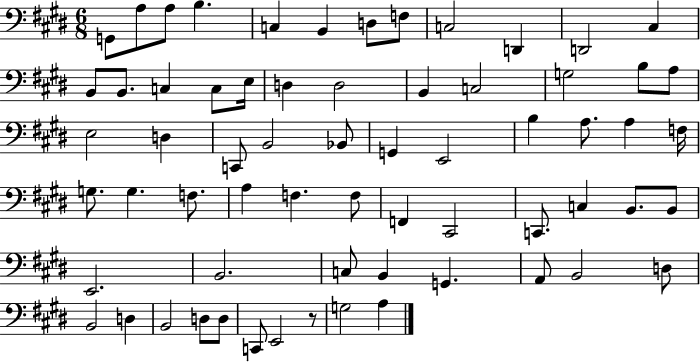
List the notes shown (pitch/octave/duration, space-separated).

G2/e A3/e A3/e B3/q. C3/q B2/q D3/e F3/e C3/h D2/q D2/h C#3/q B2/e B2/e. C3/q C3/e E3/s D3/q D3/h B2/q C3/h G3/h B3/e A3/e E3/h D3/q C2/e B2/h Bb2/e G2/q E2/h B3/q A3/e. A3/q F3/s G3/e. G3/q. F3/e. A3/q F3/q. F3/e F2/q C#2/h C2/e. C3/q B2/e. B2/e E2/h. B2/h. C3/e B2/q G2/q. A2/e B2/h D3/e B2/h D3/q B2/h D3/e D3/e C2/e E2/h R/e G3/h A3/q